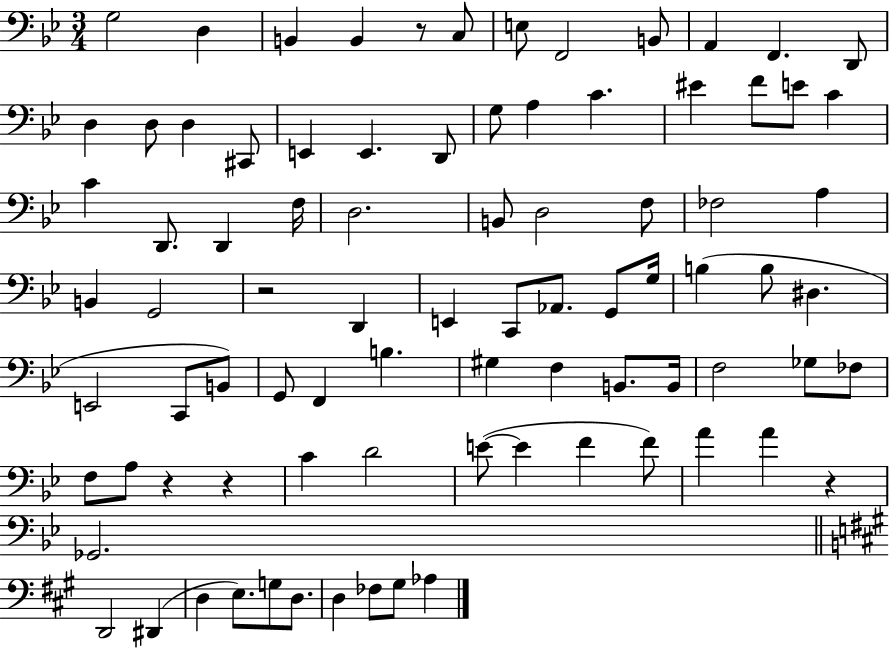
{
  \clef bass
  \numericTimeSignature
  \time 3/4
  \key bes \major
  g2 d4 | b,4 b,4 r8 c8 | e8 f,2 b,8 | a,4 f,4. d,8 | \break d4 d8 d4 cis,8 | e,4 e,4. d,8 | g8 a4 c'4. | eis'4 f'8 e'8 c'4 | \break c'4 d,8. d,4 f16 | d2. | b,8 d2 f8 | fes2 a4 | \break b,4 g,2 | r2 d,4 | e,4 c,8 aes,8. g,8 g16 | b4( b8 dis4. | \break e,2 c,8 b,8) | g,8 f,4 b4. | gis4 f4 b,8. b,16 | f2 ges8 fes8 | \break f8 a8 r4 r4 | c'4 d'2 | e'8~( e'4 f'4 f'8) | a'4 a'4 r4 | \break ges,2. | \bar "||" \break \key a \major d,2 dis,4( | d4 e8.) g8 d8. | d4 fes8 gis8 aes4 | \bar "|."
}